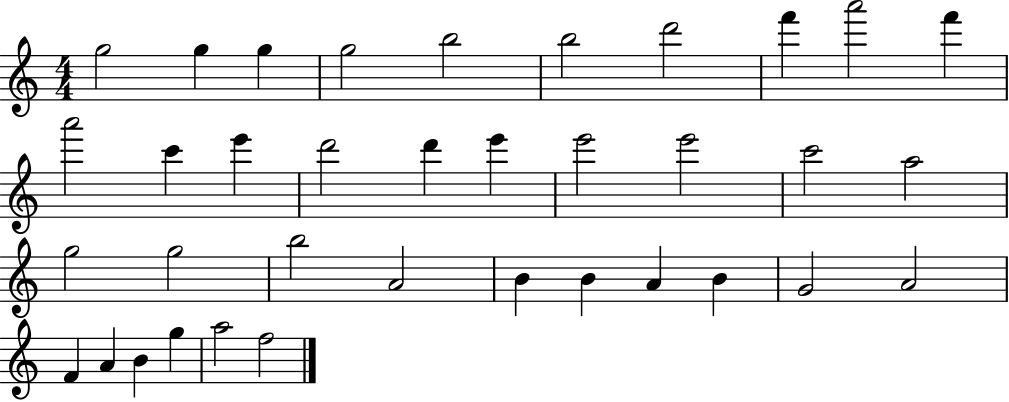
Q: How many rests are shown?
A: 0